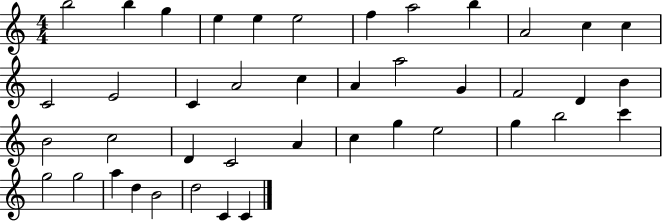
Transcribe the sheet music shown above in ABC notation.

X:1
T:
M:4/4
L:1/8
K:C
b4 b2 g2 | e2 e2 e4 | f2 a4 b2 | A4 c2 c2 |
C4 E4 | C2 A4 c2 | A2 a4 G2 | F4 D2 B2 |
B4 c4 | D2 C4 A2 | c2 g2 e4 | g2 b4 c'2 |
g4 g4 | a2 d2 B4 | d4 C2 C2 |]